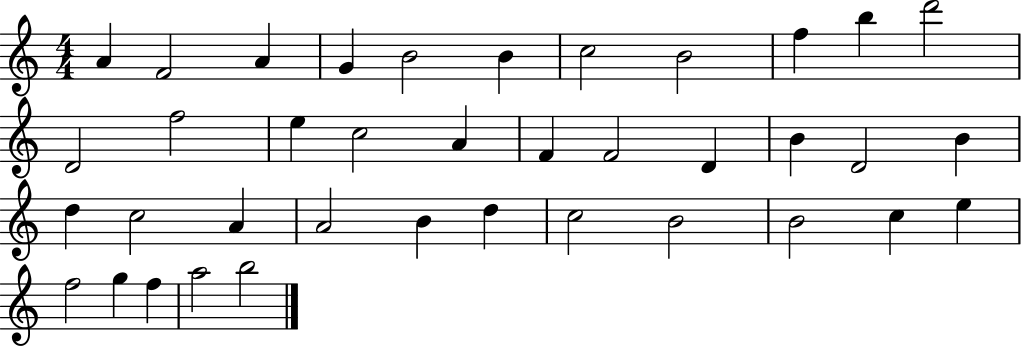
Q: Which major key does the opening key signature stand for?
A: C major